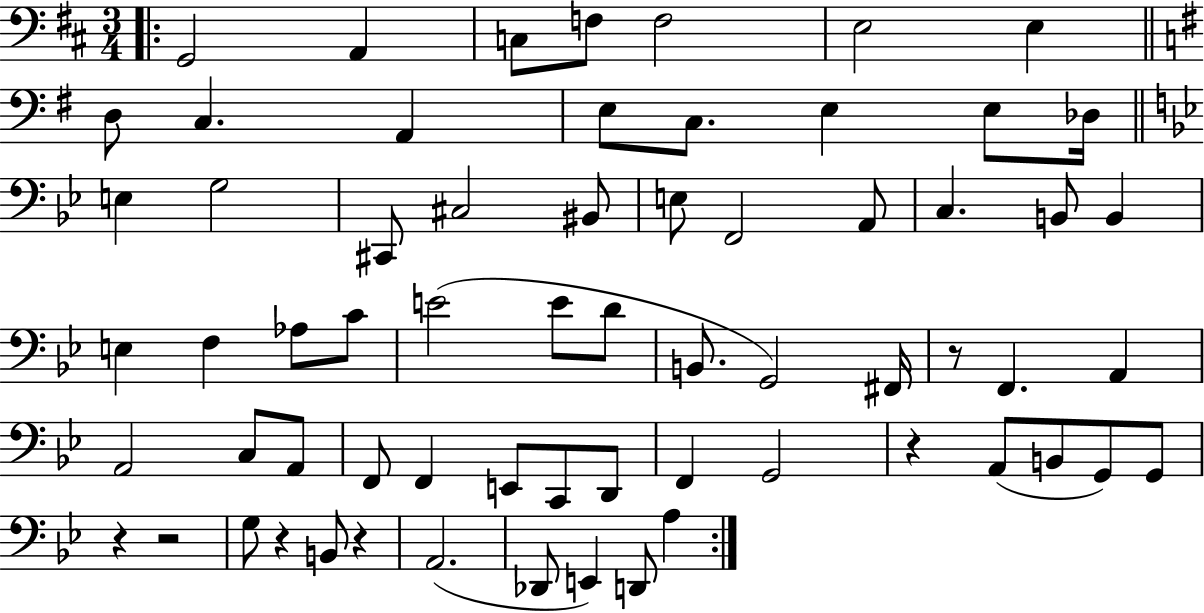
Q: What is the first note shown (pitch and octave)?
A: G2